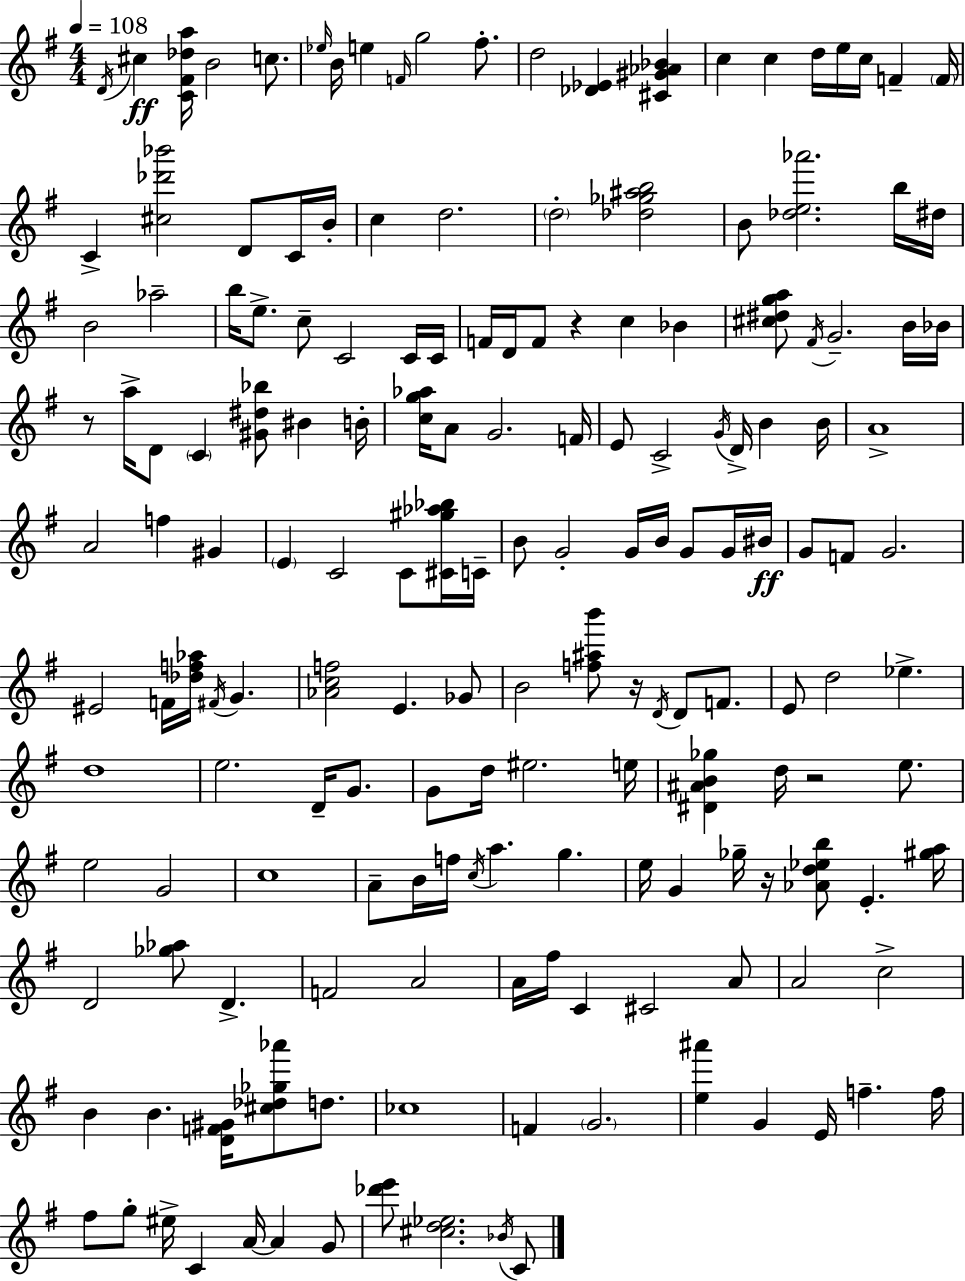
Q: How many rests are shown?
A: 5